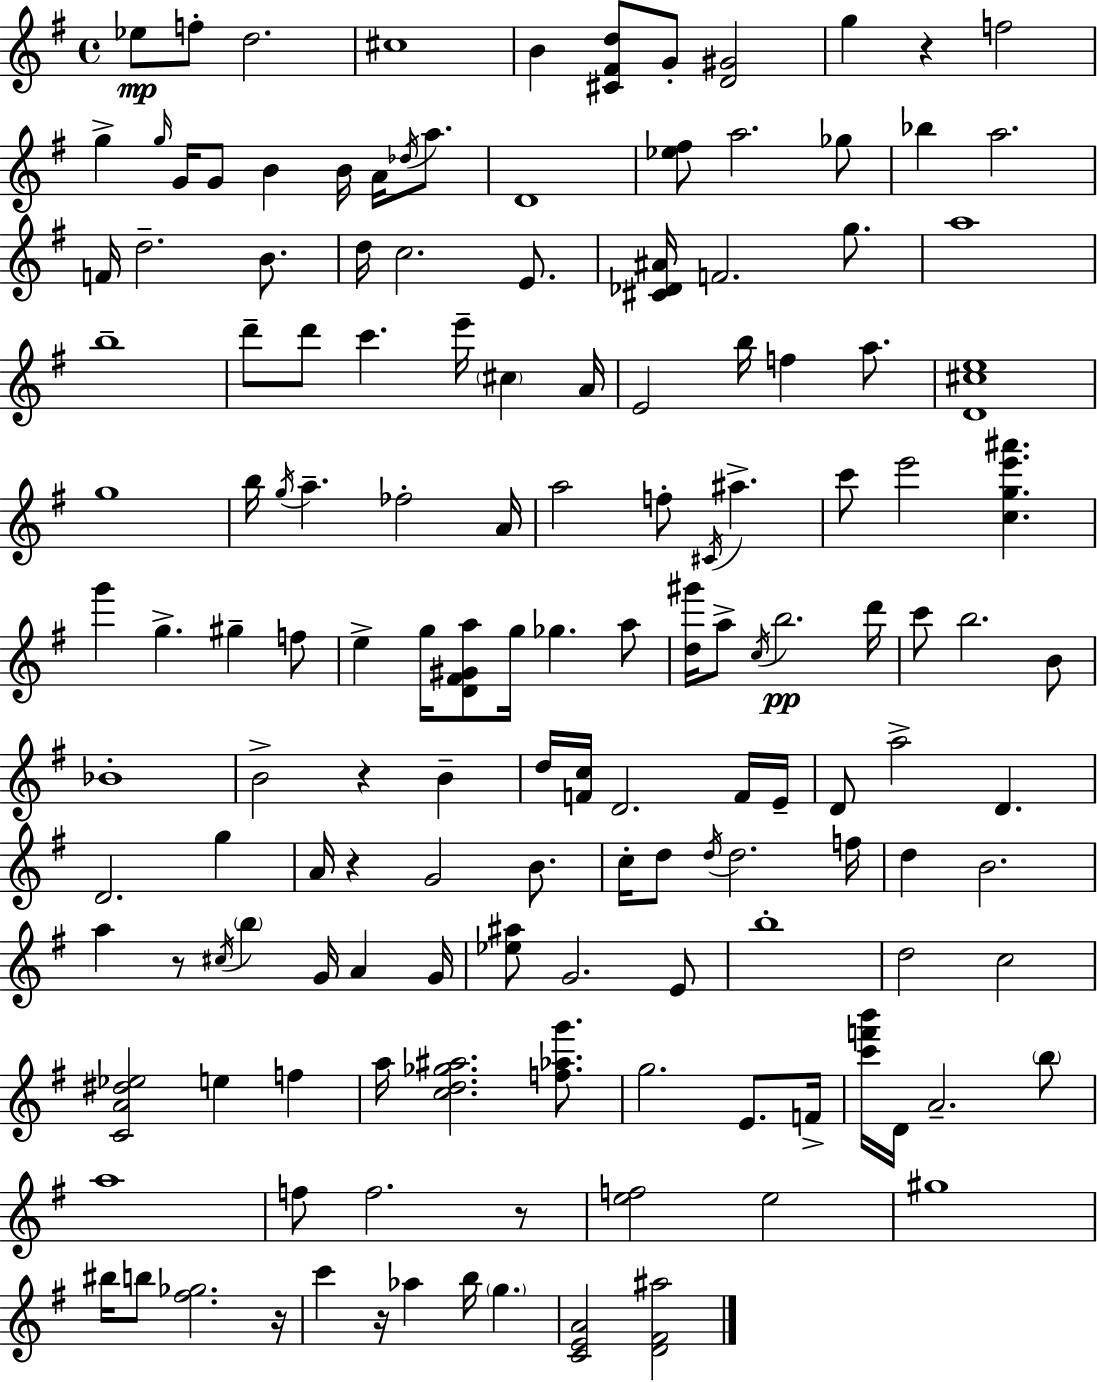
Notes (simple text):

Eb5/e F5/e D5/h. C#5/w B4/q [C#4,F#4,D5]/e G4/e [D4,G#4]/h G5/q R/q F5/h G5/q {G5/s} G4/s G4/e B4/q B4/s A4/s {Db5/s} A5/e. D4/w [Eb5,F#5]/e A5/h. Gb5/e Bb5/q A5/h. F4/s D5/h. B4/e. D5/s C5/h. E4/e. [C#4,Db4,A#4]/s F4/h. G5/e. A5/w B5/w D6/e D6/e C6/q. E6/s C#5/q A4/s E4/h B5/s F5/q A5/e. [D4,C#5,E5]/w G5/w B5/s {G5/s} A5/q. Fb5/h A4/s A5/h F5/e {C#4/s} A#5/q. C6/e E6/h [C5,G5,E6,A#6]/q. G6/q G5/q. G#5/q F5/e E5/q G5/s [D4,F#4,G#4,A5]/e G5/s Gb5/q. A5/e [D5,G#6]/s A5/e {C5/s} B5/h. D6/s C6/e B5/h. B4/e Bb4/w B4/h R/q B4/q D5/s [F4,C5]/s D4/h. F4/s E4/s D4/e A5/h D4/q. D4/h. G5/q A4/s R/q G4/h B4/e. C5/s D5/e {D5/s} D5/h. F5/s D5/q B4/h. A5/q R/e {C#5/s} B5/q G4/s A4/q G4/s [Eb5,A#5]/e G4/h. E4/e B5/w D5/h C5/h [C4,A4,D#5,Eb5]/h E5/q F5/q A5/s [C5,D5,Gb5,A#5]/h. [F5,Ab5,G6]/e. G5/h. E4/e. F4/s [C6,F6,B6]/s D4/s A4/h. B5/e A5/w F5/e F5/h. R/e [E5,F5]/h E5/h G#5/w B#5/s B5/e [F#5,Gb5]/h. R/s C6/q R/s Ab5/q B5/s G5/q. [C4,E4,A4]/h [D4,F#4,A#5]/h